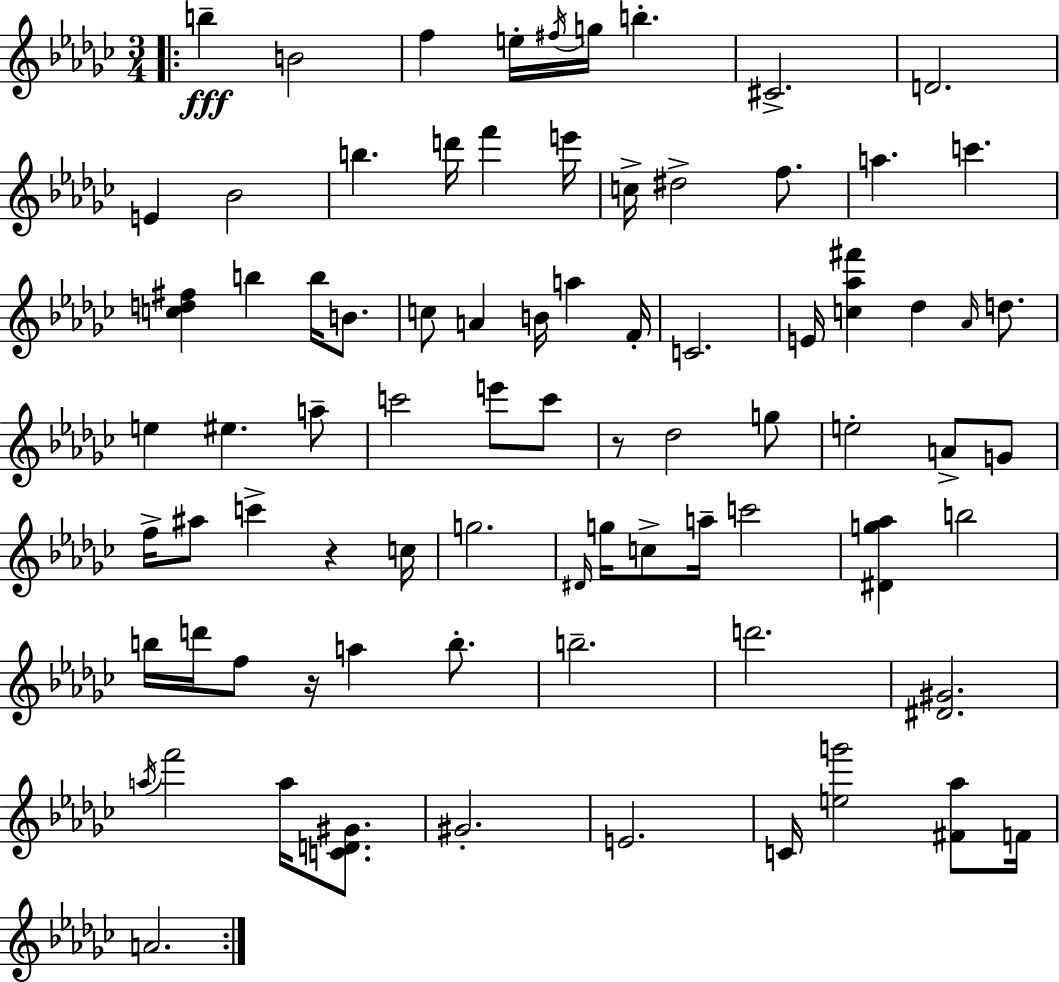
{
  \clef treble
  \numericTimeSignature
  \time 3/4
  \key ees \minor
  \repeat volta 2 { \bar ".|:" b''4--\fff b'2 | f''4 e''16-. \acciaccatura { fis''16 } g''16 b''4.-. | cis'2.-> | d'2. | \break e'4 bes'2 | b''4. d'''16 f'''4 e'''16 | c''16-> dis''2-> f''8. | a''4. c'''4. | \break <c'' d'' fis''>4 b''4 b''16 b'8. | c''8 a'4 b'16 a''4 f'16-. | c'2. | e'16 <c'' aes'' fis'''>4 des''4 \grace { aes'16 } d''8. | \break e''4 eis''4. a''8-- | c'''2 e'''8 c'''8 | r8 des''2 g''8 | e''2-. a'8-> g'8 | \break f''16-> ais''8 c'''4-> r4 c''16 | g''2. | \grace { dis'16 } g''16 c''8-> a''16-- c'''2 | <dis' g'' aes''>4 b''2 | \break b''16 d'''16 f''8 r16 a''4 b''8.-. | b''2.-- | d'''2. | <dis' gis'>2. | \break \acciaccatura { a''16 } f'''2 a''16 <c' d' gis'>8. | gis'2.-. | e'2. | c'16 <e'' g'''>2 <fis' aes''>8 f'16 | \break a'2. | }
}